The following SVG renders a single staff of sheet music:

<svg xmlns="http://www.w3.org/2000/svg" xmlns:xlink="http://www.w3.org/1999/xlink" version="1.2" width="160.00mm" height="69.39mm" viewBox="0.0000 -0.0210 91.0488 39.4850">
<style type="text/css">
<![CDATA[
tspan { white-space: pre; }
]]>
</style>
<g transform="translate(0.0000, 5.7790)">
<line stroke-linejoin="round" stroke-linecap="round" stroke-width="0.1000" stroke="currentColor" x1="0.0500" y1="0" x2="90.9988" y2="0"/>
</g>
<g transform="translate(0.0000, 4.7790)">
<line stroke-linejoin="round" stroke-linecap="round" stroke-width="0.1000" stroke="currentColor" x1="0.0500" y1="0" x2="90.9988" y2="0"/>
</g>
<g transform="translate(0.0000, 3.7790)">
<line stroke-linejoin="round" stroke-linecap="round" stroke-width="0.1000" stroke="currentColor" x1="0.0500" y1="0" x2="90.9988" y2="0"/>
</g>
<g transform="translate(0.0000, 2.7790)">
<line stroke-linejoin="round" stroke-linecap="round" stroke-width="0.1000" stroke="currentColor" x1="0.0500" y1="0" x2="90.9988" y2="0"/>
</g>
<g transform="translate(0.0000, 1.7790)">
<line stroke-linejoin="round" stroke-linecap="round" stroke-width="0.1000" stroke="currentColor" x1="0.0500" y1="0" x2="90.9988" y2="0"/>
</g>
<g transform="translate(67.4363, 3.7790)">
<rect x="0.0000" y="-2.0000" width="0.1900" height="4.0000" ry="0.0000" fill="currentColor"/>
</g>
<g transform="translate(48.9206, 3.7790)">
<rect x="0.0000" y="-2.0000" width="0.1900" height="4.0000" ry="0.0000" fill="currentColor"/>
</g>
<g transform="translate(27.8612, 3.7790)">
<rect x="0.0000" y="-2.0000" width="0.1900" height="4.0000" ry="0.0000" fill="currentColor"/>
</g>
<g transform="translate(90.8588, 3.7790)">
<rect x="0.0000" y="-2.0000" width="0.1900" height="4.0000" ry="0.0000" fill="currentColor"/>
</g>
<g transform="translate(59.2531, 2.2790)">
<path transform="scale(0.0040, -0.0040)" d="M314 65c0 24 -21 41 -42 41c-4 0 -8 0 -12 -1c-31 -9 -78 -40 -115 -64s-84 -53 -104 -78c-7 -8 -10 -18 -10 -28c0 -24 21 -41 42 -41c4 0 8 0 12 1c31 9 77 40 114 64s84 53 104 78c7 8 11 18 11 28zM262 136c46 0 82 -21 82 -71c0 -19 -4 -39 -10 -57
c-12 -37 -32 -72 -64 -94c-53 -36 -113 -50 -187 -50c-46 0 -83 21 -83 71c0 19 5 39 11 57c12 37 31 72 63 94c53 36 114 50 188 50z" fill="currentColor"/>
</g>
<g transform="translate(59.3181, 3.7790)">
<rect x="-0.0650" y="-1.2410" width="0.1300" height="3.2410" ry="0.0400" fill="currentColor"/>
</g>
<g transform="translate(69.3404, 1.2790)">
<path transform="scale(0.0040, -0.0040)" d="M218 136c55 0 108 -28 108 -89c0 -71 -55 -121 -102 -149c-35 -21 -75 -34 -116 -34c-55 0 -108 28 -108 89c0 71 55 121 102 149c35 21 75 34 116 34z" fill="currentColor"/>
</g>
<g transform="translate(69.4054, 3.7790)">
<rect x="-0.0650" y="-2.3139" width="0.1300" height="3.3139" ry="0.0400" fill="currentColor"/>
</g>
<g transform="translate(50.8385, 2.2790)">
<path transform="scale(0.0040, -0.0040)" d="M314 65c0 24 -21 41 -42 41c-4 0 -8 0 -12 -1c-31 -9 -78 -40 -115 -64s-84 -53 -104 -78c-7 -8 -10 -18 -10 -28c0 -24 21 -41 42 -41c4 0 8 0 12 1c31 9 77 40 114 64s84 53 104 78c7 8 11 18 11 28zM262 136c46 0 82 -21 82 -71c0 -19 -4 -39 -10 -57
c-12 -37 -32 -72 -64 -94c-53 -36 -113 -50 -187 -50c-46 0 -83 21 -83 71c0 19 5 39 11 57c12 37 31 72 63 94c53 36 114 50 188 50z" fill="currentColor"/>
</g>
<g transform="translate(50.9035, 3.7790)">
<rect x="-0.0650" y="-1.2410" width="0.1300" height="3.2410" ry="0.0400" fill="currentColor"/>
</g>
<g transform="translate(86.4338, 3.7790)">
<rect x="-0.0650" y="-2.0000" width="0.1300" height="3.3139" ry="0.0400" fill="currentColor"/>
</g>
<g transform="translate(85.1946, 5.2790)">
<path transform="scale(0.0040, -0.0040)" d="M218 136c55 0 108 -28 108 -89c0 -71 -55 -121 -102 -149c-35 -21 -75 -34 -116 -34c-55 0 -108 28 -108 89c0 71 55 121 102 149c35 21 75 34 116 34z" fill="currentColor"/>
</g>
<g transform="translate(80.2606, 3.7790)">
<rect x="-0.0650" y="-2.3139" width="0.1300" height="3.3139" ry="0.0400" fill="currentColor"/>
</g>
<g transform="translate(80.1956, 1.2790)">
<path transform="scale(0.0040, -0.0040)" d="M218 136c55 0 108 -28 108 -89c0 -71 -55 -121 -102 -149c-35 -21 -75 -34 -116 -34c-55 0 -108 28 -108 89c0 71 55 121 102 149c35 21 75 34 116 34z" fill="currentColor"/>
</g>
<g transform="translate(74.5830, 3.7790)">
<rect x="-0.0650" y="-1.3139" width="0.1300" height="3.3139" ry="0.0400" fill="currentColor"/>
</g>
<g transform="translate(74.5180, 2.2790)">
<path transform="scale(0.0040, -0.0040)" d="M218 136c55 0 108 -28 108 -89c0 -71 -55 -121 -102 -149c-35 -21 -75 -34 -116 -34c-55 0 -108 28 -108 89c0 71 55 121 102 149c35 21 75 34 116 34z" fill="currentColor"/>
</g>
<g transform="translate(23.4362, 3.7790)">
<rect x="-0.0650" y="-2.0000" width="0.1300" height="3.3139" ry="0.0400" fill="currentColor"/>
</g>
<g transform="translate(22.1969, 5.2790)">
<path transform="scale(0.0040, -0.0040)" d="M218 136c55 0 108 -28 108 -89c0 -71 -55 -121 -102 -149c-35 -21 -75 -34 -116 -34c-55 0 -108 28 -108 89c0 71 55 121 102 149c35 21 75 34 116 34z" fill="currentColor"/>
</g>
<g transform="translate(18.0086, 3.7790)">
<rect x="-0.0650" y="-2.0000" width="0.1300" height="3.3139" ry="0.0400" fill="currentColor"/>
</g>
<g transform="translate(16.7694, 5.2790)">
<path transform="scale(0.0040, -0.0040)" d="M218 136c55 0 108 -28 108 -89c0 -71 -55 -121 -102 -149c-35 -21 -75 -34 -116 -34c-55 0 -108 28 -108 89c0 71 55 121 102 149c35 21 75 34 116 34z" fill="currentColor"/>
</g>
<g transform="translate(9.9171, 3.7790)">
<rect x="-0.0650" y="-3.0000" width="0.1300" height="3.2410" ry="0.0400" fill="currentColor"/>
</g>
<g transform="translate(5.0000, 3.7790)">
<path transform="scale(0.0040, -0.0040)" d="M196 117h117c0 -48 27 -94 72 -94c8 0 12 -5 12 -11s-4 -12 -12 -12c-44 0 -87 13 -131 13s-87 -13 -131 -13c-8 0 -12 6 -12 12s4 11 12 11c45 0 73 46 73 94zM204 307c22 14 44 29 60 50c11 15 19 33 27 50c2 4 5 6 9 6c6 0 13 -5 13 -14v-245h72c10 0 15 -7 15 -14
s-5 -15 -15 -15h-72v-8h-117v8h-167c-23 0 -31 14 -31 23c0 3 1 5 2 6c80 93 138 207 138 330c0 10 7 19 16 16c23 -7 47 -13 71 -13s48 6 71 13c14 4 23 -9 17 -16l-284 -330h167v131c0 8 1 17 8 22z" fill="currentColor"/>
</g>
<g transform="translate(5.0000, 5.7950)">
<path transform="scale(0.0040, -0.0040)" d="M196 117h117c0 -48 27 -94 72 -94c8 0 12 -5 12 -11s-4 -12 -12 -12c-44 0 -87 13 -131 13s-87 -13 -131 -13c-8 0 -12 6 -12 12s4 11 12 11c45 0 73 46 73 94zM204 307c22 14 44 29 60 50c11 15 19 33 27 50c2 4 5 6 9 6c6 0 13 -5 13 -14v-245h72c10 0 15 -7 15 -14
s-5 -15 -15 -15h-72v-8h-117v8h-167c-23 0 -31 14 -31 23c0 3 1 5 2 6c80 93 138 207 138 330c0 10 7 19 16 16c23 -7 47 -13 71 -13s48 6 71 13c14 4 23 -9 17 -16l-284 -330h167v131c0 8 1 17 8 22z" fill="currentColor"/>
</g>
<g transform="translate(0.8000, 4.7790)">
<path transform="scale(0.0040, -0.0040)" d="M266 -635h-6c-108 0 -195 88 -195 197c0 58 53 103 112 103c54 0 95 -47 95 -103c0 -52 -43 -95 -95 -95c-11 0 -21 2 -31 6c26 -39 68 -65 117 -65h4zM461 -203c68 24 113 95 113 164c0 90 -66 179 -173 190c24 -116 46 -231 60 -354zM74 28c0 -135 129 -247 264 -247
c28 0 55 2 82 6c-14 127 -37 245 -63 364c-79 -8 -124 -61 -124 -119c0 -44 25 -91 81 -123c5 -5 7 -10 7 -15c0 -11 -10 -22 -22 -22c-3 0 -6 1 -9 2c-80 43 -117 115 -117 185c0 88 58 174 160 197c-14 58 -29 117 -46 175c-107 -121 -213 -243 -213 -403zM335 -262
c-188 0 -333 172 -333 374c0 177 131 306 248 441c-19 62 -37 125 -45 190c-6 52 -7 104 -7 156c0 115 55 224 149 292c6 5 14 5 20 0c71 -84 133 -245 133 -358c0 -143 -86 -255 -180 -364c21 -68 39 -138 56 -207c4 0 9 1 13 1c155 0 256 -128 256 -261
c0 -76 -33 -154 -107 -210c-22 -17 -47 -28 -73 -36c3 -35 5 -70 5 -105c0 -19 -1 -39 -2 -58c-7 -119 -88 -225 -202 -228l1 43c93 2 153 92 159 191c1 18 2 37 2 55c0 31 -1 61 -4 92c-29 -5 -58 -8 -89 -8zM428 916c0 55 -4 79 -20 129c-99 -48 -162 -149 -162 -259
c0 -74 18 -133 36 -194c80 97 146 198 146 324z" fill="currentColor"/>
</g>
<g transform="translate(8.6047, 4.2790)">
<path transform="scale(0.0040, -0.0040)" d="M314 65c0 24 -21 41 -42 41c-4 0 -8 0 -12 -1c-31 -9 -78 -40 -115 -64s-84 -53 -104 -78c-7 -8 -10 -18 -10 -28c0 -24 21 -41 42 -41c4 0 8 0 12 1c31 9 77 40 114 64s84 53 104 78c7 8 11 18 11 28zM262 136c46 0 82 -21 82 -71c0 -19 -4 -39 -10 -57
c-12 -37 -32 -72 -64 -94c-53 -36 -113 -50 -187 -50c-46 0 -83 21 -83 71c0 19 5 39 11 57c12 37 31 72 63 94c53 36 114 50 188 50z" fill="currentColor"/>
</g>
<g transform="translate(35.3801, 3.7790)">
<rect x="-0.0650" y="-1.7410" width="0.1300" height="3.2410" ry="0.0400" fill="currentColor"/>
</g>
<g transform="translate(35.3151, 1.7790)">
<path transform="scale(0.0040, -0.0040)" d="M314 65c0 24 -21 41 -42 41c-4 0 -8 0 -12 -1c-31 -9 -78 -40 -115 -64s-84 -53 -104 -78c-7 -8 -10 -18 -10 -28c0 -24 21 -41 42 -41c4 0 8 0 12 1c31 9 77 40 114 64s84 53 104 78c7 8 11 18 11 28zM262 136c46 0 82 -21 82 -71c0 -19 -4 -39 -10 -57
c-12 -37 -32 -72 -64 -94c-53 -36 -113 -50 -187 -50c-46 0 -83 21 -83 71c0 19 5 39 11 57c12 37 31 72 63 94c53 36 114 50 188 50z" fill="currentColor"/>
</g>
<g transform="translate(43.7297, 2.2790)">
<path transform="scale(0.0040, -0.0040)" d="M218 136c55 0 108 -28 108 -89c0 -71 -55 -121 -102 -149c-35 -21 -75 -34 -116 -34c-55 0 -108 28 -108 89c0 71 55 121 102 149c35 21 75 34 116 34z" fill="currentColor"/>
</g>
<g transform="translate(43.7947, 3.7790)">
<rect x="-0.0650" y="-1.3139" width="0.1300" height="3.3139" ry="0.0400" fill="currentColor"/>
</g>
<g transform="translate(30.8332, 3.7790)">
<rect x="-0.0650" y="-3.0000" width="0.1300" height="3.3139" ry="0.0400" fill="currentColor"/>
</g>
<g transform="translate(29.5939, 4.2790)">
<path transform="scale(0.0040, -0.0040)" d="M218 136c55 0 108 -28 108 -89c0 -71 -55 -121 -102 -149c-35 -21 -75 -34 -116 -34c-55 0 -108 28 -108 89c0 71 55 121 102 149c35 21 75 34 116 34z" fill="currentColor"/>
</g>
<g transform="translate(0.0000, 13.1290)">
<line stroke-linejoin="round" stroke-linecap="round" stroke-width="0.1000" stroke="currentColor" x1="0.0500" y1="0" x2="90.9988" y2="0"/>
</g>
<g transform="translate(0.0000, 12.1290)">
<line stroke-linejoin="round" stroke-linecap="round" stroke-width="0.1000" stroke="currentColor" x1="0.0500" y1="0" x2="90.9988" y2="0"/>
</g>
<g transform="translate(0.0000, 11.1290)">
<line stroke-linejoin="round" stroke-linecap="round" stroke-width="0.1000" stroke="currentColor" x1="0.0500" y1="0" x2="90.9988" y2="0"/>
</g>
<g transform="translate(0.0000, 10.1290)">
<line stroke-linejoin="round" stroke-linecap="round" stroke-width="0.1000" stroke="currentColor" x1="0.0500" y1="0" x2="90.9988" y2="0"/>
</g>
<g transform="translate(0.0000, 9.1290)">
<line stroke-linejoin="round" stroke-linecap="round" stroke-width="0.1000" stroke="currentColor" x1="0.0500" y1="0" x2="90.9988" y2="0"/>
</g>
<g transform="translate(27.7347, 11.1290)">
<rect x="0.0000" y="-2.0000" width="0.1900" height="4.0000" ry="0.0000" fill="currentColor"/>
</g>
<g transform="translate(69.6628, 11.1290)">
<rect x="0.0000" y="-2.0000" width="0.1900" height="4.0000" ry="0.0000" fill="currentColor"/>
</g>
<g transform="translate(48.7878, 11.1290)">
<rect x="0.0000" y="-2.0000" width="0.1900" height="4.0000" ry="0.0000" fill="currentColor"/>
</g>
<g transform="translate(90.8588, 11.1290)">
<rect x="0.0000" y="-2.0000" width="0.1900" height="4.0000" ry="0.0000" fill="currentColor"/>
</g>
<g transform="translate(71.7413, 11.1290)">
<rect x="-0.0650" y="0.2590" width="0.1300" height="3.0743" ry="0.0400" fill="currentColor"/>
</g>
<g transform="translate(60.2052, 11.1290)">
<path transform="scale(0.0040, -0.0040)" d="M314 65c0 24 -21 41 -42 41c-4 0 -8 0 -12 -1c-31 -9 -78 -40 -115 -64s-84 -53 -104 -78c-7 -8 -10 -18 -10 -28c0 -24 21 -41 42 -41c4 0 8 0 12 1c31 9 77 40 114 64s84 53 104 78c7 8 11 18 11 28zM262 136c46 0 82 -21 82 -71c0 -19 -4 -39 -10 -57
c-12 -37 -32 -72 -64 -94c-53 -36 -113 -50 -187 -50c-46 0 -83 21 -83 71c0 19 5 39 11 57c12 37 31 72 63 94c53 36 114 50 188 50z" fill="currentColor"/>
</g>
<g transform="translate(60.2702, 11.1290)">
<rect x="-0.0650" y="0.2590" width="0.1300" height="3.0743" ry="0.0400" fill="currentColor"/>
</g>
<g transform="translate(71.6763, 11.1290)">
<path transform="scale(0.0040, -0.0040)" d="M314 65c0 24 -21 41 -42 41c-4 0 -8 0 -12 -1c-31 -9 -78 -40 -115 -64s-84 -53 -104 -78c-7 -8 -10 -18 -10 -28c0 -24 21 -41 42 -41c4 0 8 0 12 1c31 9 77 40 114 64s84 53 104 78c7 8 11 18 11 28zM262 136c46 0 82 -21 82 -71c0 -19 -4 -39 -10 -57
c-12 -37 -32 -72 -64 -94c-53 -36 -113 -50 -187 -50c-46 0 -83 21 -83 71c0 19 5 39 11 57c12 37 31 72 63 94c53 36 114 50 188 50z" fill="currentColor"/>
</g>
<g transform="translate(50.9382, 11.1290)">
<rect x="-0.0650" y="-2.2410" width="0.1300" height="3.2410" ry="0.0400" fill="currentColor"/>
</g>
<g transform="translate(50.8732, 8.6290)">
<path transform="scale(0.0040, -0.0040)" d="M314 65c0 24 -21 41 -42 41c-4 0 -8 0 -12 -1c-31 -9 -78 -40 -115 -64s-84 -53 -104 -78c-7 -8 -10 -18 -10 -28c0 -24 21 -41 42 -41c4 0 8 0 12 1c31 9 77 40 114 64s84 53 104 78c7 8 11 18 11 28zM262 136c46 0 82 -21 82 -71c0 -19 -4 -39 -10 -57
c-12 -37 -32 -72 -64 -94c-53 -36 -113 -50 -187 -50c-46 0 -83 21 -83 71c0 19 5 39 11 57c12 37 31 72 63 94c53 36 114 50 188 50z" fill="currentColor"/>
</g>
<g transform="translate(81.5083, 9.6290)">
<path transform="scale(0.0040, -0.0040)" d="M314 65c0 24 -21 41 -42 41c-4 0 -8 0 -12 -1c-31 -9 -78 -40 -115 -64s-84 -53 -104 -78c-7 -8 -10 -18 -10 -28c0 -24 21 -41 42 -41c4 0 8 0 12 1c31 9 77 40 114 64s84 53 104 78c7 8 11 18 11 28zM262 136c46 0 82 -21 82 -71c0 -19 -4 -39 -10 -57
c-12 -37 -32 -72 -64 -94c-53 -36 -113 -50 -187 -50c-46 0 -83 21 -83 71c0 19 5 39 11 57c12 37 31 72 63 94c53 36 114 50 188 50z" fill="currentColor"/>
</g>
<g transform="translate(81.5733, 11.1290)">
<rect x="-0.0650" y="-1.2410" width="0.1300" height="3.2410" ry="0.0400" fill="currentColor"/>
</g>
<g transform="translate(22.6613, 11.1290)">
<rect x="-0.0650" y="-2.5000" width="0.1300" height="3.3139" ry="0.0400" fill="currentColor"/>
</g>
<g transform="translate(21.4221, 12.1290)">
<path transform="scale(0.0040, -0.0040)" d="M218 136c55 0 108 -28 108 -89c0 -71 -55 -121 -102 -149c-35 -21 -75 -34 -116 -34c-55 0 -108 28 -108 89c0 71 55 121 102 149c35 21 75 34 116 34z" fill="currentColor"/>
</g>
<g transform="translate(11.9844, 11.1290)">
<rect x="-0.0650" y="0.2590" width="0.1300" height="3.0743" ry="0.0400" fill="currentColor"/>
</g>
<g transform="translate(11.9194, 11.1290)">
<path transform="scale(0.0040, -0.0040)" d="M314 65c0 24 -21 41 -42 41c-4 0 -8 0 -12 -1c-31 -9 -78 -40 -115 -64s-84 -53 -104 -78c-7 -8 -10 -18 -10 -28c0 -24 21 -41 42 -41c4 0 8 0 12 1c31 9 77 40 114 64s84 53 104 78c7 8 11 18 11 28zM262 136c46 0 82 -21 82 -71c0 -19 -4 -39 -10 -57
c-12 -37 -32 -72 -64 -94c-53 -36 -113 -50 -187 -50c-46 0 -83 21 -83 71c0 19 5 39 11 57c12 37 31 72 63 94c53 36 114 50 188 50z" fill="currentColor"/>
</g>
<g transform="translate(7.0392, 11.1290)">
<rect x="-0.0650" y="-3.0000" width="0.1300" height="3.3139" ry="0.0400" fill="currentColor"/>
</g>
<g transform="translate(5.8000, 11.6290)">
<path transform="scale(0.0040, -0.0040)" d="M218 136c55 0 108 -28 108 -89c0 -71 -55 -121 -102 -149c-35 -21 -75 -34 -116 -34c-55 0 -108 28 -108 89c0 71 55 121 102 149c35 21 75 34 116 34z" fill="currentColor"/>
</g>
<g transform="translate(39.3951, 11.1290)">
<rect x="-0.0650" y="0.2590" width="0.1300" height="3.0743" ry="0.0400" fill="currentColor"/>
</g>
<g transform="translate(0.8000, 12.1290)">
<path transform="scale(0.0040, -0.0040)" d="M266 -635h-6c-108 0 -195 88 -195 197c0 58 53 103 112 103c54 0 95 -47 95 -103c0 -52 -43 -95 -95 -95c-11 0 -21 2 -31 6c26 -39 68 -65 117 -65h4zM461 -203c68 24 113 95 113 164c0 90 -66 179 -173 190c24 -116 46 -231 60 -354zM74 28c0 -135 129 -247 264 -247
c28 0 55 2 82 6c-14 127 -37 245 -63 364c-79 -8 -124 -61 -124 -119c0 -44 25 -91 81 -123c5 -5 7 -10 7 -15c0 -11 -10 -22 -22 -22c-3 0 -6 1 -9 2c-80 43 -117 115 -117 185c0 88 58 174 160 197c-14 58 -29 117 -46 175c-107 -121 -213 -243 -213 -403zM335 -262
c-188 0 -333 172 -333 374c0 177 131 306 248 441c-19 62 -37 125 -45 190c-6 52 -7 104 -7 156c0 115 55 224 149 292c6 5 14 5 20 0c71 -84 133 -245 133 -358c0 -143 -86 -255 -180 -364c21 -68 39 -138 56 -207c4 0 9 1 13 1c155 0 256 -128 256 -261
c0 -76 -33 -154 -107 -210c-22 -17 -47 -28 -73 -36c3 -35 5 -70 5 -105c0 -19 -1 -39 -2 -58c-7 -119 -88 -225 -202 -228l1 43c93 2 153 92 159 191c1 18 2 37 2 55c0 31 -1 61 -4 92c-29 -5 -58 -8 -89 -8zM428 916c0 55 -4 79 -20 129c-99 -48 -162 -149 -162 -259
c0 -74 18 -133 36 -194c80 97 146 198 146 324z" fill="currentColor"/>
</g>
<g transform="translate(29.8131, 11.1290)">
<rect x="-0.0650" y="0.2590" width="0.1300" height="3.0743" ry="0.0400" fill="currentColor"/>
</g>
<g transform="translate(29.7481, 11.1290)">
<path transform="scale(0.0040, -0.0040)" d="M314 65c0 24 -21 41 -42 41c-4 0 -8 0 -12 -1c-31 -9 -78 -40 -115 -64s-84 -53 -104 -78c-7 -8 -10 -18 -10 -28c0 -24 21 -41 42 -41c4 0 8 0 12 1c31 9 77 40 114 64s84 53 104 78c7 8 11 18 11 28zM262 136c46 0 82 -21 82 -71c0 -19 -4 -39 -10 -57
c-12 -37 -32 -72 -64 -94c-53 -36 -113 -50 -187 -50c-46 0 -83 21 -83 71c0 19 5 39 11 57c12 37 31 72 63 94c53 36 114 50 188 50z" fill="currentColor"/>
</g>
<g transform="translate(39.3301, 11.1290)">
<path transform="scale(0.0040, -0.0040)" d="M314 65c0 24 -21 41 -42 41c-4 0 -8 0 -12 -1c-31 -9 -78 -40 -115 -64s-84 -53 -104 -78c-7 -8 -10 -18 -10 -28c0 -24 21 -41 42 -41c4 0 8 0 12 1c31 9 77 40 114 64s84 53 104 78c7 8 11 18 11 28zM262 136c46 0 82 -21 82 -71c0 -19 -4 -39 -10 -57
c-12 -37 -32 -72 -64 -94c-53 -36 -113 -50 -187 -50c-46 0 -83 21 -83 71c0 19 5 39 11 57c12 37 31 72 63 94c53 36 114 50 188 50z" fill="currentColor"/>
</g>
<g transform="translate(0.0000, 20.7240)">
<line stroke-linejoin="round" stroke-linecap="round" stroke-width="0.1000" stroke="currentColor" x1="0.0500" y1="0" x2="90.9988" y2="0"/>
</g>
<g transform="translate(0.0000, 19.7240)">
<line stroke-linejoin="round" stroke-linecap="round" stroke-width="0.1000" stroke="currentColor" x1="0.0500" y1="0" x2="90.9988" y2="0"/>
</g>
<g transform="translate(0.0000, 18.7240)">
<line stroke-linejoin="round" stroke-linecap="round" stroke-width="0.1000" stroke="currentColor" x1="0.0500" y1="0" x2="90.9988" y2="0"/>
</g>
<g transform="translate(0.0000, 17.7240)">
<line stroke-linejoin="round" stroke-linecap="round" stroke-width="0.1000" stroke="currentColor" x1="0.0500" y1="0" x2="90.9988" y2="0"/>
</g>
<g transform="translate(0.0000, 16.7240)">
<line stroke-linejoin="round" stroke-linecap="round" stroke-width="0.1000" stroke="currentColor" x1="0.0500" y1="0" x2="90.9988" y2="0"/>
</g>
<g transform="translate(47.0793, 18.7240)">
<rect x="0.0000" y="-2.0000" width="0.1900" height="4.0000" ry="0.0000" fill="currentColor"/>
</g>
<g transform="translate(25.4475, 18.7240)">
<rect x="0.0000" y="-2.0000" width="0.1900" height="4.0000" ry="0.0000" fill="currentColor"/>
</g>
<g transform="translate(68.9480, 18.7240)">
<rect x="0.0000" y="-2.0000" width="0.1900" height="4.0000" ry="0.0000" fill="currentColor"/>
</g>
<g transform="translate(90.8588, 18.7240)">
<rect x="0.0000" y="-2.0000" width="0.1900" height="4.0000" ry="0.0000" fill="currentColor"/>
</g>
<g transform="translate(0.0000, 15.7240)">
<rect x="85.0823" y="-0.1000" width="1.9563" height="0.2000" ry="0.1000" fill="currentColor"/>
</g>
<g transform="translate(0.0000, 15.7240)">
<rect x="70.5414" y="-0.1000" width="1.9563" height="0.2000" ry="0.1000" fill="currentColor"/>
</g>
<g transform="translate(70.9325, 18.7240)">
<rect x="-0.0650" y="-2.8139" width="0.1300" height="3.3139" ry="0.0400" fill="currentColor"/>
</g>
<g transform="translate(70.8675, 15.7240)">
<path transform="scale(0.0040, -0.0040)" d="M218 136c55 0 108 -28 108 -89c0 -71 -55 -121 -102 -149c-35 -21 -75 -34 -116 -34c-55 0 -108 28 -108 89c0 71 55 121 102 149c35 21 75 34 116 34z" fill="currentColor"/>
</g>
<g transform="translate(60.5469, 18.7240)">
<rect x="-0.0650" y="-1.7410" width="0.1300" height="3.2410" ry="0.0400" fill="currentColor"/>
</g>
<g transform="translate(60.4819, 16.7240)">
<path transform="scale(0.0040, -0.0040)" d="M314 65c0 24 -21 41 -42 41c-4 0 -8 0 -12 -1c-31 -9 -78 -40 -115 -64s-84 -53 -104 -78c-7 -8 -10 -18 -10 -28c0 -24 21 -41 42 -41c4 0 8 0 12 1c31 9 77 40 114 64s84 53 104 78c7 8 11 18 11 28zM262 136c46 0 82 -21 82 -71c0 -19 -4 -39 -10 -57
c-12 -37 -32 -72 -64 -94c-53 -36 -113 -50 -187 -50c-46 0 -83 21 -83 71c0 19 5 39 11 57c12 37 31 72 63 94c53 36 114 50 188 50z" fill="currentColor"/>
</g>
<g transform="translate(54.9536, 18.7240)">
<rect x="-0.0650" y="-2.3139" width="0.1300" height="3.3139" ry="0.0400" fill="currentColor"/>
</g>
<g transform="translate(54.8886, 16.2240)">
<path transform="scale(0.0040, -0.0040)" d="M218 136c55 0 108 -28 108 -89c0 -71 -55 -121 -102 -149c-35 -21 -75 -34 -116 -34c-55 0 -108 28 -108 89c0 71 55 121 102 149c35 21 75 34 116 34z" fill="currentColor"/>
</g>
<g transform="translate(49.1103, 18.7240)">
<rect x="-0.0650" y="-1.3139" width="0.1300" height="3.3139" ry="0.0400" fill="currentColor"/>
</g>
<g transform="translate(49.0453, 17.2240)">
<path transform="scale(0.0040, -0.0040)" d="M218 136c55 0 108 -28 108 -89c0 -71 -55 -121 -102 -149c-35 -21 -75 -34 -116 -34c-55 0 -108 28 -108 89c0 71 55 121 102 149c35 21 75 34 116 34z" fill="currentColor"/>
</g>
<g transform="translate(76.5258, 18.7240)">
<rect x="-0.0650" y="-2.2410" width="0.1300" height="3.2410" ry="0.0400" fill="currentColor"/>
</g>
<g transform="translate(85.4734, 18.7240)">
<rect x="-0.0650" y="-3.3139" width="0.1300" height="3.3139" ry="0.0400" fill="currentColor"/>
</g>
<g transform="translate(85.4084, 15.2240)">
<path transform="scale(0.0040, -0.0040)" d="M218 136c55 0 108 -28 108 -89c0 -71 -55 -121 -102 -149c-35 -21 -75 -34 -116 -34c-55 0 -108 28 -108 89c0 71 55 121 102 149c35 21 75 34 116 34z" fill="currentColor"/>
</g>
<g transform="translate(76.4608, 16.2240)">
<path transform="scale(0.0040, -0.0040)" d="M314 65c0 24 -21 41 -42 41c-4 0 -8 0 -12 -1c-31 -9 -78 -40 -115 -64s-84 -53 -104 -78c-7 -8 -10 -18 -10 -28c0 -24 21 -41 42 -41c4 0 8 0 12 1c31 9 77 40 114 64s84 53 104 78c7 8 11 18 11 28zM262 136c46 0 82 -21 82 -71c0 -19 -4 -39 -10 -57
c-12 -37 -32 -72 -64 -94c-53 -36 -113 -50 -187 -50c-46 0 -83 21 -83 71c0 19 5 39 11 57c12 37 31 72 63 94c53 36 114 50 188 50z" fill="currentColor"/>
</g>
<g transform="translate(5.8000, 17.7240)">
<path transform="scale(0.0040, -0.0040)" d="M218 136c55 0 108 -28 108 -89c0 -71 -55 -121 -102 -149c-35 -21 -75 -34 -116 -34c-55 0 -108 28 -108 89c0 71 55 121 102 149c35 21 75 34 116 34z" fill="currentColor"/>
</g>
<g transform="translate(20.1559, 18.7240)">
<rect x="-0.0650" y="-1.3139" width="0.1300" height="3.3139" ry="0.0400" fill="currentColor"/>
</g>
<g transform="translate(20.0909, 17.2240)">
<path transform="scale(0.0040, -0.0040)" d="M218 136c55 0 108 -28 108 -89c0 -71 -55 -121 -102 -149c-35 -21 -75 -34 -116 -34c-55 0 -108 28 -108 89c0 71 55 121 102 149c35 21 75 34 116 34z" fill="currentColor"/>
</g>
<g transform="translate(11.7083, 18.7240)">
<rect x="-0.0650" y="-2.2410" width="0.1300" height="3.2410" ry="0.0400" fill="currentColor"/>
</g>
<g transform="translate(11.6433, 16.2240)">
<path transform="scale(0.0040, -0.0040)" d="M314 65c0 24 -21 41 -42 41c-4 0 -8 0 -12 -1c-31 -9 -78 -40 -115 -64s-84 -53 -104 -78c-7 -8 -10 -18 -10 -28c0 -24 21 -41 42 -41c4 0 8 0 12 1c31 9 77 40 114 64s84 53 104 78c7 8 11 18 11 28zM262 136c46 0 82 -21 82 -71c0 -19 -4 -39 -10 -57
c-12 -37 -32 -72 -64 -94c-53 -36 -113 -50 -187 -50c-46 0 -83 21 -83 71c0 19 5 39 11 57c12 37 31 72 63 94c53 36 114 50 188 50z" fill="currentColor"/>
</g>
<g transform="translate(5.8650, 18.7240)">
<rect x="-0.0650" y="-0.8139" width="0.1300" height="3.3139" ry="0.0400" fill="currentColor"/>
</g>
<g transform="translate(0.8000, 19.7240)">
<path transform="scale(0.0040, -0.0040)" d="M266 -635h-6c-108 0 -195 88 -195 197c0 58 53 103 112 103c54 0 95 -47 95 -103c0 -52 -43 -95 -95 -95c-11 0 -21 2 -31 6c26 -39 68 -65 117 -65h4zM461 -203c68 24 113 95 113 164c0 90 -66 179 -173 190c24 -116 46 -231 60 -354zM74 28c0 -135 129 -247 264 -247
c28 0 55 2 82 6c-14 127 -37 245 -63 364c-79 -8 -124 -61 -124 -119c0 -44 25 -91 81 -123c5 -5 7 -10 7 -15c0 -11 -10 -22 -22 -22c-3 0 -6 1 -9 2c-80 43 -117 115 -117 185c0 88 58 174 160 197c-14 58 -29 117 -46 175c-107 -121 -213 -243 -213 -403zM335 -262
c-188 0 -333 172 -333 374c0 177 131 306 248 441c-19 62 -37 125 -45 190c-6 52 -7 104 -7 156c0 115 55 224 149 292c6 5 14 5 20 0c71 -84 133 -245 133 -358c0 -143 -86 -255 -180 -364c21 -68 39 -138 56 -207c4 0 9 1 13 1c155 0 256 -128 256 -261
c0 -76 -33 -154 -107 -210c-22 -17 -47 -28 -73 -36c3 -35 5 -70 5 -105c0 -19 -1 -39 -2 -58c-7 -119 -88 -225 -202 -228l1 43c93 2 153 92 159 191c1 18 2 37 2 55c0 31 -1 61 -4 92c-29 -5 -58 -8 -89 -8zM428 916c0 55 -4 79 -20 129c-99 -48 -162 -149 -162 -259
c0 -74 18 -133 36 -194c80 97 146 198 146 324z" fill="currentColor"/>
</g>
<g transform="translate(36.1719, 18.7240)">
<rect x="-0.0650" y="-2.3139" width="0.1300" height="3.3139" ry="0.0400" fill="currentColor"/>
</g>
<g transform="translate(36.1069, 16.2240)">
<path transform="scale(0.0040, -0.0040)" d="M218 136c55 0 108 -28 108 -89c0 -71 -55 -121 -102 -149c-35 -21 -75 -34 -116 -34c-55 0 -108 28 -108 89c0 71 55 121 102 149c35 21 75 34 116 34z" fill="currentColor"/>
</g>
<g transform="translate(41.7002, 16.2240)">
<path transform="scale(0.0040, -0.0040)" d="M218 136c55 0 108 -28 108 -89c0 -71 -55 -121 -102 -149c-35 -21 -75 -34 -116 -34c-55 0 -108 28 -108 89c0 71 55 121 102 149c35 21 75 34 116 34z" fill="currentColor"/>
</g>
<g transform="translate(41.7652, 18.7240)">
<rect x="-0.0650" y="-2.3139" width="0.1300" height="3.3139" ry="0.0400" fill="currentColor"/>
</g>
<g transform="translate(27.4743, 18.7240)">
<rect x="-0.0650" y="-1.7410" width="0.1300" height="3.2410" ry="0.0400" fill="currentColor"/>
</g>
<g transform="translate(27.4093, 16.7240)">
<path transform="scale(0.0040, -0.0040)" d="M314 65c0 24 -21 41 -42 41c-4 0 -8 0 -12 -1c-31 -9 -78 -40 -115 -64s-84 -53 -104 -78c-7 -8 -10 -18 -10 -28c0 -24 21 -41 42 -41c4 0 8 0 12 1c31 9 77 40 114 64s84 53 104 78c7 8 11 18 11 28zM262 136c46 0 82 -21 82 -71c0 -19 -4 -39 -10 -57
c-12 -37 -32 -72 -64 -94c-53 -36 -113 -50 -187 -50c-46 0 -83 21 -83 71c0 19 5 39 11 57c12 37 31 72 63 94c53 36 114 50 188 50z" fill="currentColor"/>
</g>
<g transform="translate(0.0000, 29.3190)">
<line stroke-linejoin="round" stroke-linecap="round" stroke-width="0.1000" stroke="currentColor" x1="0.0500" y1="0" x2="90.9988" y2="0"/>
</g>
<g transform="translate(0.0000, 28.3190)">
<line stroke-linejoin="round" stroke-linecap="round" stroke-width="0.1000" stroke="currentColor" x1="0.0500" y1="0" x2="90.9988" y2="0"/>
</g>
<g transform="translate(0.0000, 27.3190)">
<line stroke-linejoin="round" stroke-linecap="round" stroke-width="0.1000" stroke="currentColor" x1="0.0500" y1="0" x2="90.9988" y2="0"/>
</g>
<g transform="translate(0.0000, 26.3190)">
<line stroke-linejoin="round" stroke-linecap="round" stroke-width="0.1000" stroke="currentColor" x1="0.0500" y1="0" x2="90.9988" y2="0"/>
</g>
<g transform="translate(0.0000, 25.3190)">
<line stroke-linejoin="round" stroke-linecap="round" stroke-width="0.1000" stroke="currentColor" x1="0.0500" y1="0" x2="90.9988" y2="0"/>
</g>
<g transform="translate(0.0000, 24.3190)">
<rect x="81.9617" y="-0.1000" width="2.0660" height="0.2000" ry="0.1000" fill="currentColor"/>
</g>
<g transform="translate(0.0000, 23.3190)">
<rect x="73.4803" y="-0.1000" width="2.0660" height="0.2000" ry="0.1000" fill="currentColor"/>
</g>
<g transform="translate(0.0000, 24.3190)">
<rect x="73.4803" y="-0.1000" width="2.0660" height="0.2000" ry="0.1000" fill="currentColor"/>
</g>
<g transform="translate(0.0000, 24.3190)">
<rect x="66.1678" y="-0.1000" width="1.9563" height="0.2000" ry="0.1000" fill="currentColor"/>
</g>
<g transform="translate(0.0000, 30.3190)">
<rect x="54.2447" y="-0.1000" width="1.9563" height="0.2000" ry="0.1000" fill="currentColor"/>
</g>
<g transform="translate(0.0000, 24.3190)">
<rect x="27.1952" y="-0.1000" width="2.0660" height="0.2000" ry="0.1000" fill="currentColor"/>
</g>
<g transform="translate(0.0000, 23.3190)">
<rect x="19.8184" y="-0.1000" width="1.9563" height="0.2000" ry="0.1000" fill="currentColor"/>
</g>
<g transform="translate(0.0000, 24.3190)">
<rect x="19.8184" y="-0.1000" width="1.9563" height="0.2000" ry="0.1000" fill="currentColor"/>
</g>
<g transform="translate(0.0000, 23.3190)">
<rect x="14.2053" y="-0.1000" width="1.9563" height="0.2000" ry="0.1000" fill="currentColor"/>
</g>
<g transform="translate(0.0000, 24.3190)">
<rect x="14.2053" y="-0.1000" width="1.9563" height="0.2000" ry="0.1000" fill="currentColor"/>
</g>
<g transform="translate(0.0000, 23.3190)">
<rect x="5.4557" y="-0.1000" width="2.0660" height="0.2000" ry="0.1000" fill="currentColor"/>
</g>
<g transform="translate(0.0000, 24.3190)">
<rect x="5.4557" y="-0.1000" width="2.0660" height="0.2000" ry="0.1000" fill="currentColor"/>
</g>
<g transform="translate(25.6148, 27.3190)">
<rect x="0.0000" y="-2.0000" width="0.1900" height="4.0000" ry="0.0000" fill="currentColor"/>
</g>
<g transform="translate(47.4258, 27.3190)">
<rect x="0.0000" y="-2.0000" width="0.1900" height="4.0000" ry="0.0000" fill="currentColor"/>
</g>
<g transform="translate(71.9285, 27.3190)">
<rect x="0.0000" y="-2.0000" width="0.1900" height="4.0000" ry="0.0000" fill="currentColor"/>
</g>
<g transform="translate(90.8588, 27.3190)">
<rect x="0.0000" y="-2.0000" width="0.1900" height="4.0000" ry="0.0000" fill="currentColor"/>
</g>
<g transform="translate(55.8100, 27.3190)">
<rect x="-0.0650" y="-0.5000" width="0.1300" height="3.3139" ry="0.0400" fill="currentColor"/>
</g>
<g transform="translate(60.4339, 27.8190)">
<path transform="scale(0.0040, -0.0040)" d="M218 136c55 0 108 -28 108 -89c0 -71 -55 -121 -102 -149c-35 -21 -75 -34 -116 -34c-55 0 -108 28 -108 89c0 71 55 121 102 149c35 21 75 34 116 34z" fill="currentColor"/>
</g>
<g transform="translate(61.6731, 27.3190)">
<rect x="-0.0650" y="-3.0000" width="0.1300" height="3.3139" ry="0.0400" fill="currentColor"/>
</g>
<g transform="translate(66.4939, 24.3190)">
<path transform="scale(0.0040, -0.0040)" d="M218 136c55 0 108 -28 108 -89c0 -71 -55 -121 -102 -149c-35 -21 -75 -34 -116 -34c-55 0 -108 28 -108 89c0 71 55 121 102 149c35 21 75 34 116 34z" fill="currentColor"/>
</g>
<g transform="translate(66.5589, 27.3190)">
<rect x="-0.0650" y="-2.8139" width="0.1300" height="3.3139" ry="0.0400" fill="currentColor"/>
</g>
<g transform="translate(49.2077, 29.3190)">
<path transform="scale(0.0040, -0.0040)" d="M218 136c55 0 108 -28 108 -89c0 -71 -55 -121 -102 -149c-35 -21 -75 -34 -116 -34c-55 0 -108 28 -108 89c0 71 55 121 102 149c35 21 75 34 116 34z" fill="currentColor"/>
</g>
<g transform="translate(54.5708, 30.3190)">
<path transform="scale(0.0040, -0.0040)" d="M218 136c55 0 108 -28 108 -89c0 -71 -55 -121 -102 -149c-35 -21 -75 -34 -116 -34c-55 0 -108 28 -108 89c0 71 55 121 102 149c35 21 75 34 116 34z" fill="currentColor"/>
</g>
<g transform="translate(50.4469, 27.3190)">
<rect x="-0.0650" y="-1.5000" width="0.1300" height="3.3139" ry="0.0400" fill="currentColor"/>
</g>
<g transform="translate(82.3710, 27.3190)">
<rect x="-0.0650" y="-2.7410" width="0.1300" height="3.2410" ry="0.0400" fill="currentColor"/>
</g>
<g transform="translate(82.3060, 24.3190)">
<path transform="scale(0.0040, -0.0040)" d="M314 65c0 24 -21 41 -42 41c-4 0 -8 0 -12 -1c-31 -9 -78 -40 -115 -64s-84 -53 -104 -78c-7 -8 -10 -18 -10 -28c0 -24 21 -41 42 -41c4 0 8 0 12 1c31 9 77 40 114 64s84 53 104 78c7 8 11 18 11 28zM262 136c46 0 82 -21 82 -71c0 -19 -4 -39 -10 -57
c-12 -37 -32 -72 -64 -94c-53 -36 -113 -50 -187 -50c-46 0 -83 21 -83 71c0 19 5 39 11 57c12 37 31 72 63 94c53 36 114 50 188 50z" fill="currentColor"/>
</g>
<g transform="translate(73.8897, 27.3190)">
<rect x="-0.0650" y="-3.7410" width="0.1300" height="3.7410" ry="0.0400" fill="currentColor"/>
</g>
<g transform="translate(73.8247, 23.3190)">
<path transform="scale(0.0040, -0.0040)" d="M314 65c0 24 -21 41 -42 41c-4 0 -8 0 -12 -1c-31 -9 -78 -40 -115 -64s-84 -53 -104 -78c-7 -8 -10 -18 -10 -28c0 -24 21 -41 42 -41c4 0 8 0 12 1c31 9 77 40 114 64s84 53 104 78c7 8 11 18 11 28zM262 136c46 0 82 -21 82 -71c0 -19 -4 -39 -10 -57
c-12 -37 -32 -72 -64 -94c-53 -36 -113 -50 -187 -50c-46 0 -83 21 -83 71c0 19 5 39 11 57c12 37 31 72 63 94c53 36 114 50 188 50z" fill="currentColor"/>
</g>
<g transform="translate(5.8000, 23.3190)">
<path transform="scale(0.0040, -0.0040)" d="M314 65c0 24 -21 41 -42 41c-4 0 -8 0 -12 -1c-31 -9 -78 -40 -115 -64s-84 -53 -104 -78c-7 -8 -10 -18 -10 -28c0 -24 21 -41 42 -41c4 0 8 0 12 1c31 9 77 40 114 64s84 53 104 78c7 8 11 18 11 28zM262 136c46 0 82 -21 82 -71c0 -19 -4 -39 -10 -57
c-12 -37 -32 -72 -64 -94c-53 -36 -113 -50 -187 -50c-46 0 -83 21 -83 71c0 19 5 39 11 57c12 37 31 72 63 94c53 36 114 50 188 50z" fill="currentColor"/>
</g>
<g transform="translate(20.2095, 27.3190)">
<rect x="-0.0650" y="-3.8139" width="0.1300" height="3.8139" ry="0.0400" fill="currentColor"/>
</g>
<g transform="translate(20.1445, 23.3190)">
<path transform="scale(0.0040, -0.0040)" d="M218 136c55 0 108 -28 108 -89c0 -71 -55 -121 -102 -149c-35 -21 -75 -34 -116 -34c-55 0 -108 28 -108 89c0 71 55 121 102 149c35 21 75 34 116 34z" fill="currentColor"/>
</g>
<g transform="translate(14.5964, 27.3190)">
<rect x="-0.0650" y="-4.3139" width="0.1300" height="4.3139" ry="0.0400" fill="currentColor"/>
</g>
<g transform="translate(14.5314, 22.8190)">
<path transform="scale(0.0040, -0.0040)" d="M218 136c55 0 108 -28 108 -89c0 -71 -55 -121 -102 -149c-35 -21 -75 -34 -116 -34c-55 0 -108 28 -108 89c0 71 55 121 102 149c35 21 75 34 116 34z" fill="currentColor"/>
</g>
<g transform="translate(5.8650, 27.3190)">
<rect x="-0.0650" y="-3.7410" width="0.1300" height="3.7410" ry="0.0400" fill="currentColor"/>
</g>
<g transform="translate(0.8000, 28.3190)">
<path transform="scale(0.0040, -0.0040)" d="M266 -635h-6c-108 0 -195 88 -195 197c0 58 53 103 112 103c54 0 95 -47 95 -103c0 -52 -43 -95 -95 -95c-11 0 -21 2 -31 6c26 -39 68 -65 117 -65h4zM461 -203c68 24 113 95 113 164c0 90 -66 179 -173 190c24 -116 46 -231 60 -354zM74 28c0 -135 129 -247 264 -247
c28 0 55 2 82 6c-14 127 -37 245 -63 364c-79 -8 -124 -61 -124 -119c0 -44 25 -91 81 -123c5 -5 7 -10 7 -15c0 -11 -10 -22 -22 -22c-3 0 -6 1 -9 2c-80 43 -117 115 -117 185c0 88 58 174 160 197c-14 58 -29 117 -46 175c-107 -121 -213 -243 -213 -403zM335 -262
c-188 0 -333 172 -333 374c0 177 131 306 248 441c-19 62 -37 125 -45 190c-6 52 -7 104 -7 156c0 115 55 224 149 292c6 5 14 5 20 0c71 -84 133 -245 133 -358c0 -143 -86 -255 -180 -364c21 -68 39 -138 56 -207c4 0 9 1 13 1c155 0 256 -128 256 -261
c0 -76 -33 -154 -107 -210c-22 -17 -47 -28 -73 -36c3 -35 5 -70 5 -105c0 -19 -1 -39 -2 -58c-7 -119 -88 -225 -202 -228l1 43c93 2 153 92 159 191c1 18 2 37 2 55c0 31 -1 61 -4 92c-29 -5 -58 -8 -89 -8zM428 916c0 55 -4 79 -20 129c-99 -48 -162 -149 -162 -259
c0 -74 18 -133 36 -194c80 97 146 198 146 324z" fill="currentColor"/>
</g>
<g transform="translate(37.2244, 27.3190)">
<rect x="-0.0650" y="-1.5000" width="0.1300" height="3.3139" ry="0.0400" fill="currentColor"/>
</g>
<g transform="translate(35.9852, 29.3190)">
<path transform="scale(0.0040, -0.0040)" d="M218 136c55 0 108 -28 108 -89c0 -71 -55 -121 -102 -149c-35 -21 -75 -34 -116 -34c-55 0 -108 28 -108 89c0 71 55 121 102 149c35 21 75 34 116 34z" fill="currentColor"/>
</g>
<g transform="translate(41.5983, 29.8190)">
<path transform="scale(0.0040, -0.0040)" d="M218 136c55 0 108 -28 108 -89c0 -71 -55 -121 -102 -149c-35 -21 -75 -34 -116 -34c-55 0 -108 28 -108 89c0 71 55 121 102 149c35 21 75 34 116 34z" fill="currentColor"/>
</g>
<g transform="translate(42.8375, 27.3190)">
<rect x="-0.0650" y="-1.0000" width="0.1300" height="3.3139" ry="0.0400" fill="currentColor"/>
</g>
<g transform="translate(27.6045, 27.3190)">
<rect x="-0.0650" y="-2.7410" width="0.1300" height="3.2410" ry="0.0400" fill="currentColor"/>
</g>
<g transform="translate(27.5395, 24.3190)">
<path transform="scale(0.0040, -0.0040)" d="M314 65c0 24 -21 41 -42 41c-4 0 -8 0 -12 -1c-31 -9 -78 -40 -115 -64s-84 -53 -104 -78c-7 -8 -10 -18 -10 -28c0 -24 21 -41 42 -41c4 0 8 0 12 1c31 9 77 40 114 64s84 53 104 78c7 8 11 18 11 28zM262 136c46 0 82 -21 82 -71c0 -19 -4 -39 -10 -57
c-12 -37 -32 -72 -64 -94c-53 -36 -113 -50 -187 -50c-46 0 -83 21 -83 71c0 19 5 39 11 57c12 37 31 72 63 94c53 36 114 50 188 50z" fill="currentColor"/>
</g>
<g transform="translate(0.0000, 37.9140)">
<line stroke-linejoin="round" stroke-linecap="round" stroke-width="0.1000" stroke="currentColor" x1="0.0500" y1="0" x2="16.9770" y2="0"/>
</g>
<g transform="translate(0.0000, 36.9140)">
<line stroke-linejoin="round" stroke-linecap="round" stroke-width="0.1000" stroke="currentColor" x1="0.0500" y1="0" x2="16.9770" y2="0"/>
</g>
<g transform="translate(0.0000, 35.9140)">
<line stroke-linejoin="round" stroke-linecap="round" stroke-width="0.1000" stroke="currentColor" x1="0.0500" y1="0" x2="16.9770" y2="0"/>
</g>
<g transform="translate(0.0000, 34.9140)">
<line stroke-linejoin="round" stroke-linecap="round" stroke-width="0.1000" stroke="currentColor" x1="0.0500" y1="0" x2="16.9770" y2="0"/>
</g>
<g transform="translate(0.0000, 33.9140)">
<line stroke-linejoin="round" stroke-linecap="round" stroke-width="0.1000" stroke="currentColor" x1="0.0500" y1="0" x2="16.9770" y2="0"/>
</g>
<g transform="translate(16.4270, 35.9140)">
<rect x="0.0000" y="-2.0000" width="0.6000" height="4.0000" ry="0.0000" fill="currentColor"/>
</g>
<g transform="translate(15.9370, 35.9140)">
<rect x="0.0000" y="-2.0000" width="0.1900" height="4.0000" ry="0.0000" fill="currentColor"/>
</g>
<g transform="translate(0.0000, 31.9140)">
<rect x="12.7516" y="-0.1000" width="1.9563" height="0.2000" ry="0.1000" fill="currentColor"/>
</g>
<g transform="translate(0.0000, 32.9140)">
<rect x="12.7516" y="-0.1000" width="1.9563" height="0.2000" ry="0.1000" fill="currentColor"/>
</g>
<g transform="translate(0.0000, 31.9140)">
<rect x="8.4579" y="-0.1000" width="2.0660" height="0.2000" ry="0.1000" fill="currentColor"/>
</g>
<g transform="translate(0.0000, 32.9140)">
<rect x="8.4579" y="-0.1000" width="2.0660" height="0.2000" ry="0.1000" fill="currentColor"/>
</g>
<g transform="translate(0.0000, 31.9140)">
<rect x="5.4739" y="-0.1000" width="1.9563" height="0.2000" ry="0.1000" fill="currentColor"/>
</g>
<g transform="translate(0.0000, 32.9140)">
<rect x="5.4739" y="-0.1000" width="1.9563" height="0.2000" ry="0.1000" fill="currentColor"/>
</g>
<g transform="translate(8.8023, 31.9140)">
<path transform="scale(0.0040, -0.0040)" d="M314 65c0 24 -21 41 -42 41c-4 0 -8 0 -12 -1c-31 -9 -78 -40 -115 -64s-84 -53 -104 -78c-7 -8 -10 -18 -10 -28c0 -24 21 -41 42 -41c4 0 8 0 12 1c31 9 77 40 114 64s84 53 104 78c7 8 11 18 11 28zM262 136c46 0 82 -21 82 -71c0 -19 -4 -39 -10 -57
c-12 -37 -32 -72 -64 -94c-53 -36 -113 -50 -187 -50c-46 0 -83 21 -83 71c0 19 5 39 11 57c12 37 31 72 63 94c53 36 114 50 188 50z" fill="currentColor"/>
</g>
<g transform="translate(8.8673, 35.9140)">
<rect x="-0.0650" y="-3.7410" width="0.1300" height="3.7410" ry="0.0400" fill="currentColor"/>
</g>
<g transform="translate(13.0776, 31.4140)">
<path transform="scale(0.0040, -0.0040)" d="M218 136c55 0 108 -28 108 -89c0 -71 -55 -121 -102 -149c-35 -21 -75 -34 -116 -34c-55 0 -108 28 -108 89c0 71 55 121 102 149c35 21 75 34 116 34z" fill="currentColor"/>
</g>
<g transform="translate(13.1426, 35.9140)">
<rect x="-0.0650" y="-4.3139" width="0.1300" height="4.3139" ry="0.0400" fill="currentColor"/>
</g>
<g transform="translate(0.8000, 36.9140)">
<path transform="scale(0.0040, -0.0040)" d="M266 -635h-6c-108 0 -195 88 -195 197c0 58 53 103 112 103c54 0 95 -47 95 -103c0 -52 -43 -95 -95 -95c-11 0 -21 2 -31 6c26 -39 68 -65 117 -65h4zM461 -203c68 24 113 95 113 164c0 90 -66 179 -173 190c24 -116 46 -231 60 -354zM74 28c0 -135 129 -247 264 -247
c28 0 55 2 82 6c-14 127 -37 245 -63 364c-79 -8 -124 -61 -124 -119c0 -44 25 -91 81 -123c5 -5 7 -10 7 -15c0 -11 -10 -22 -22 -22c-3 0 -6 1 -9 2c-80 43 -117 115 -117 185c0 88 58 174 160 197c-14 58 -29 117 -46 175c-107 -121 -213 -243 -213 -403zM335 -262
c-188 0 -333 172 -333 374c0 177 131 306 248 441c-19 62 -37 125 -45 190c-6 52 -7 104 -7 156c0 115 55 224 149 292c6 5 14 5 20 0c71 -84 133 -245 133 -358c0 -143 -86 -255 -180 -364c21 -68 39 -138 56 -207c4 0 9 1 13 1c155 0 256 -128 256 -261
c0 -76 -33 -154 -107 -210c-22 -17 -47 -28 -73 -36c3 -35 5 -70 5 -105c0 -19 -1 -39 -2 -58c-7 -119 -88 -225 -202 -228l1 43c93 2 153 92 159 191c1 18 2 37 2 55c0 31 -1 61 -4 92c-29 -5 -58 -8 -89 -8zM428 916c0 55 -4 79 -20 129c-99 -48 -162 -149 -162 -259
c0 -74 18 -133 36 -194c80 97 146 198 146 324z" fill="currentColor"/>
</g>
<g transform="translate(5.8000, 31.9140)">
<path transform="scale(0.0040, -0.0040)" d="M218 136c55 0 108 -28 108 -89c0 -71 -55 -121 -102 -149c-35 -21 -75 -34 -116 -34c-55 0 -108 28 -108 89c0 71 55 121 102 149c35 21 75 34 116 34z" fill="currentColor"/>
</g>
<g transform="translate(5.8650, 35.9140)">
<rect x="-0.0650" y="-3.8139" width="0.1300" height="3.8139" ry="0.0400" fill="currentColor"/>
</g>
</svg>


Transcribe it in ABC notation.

X:1
T:
M:4/4
L:1/8
K:C
A4 F2 F2 | A2 f4 e2 | e4 e4 | g2 e2 g2 F2 |
A2 B4 G2 | B4 B4 | g4 B4 | B4 e4 |
d2 g4 e2 | f4 g2 g2 | e2 g2 f4 | a2 g4 b2 |
c'4 d'2 c'2 | a4 E2 D2 | E2 C2 A2 a2 | c'4 a4 |
c'2 c'4 d'2 |]